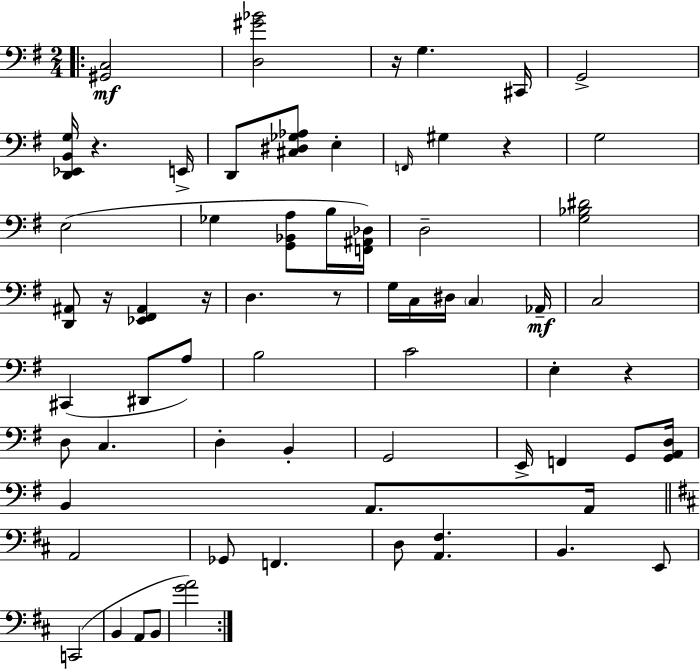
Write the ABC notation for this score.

X:1
T:
M:2/4
L:1/8
K:G clef=bass
|: !mf![^G,,C,]4 | [D,^G_B]4 | z/2 G,3 ^C,,/2 | !accent!G,,4 |
[D,,_E,,B,,G,]/2 z3 !accent!=E,,/2 | D,, [^C,^D,_G,_A,] .E,2 | {=F,,/2} ^G,2 z2 | G,4 |
(E,4 | _G,2 [=G,,_B,,A,] =B,/2 [=F,,^A,,_D,]/2) | !tenuto!D,4 | [G,_B,^D]4 |
[D,,^A,,] z/2 [_E,,F,,^A,,]2 z/2 | D,3 z | G,/2 C,/2 ^D,/2 C,2 !mf!!tenuto!_A,,/2 | C,4 |
(^C,,2 ^D,, A,) | B,4 | C4 | .E,2 z2 |
D, C,3 | .D,2 .B,,2 | G,,4 | !accent!E,,/2 =F,,2 G,, [G,,A,,D,]/2 |
B,,2 A,,3/2 A,,/2 ||
K:Bm clef=bass
A,,4 | _G,, =F,,3 | D, [A,,F,]3 | B,,3 E,, |
(=C,,4 | B,,2 A,, B,, | [GA]4) :|